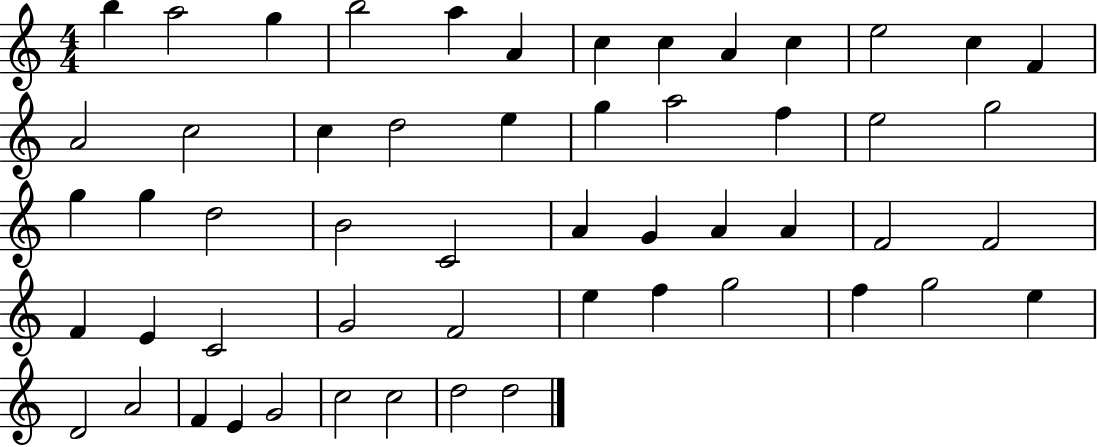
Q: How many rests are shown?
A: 0